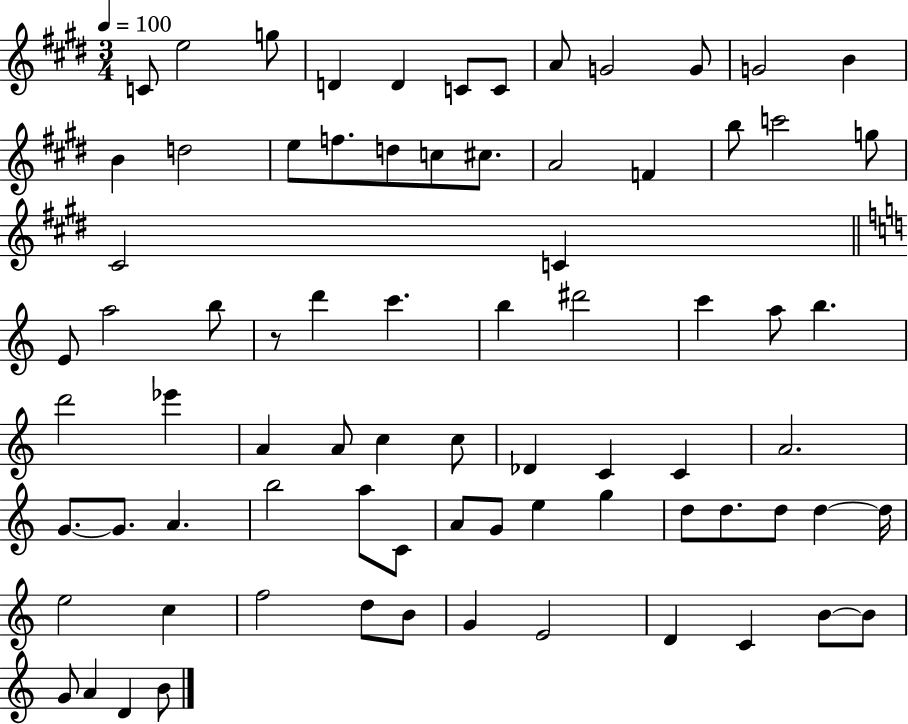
C4/e E5/h G5/e D4/q D4/q C4/e C4/e A4/e G4/h G4/e G4/h B4/q B4/q D5/h E5/e F5/e. D5/e C5/e C#5/e. A4/h F4/q B5/e C6/h G5/e C#4/h C4/q E4/e A5/h B5/e R/e D6/q C6/q. B5/q D#6/h C6/q A5/e B5/q. D6/h Eb6/q A4/q A4/e C5/q C5/e Db4/q C4/q C4/q A4/h. G4/e. G4/e. A4/q. B5/h A5/e C4/e A4/e G4/e E5/q G5/q D5/e D5/e. D5/e D5/q D5/s E5/h C5/q F5/h D5/e B4/e G4/q E4/h D4/q C4/q B4/e B4/e G4/e A4/q D4/q B4/e